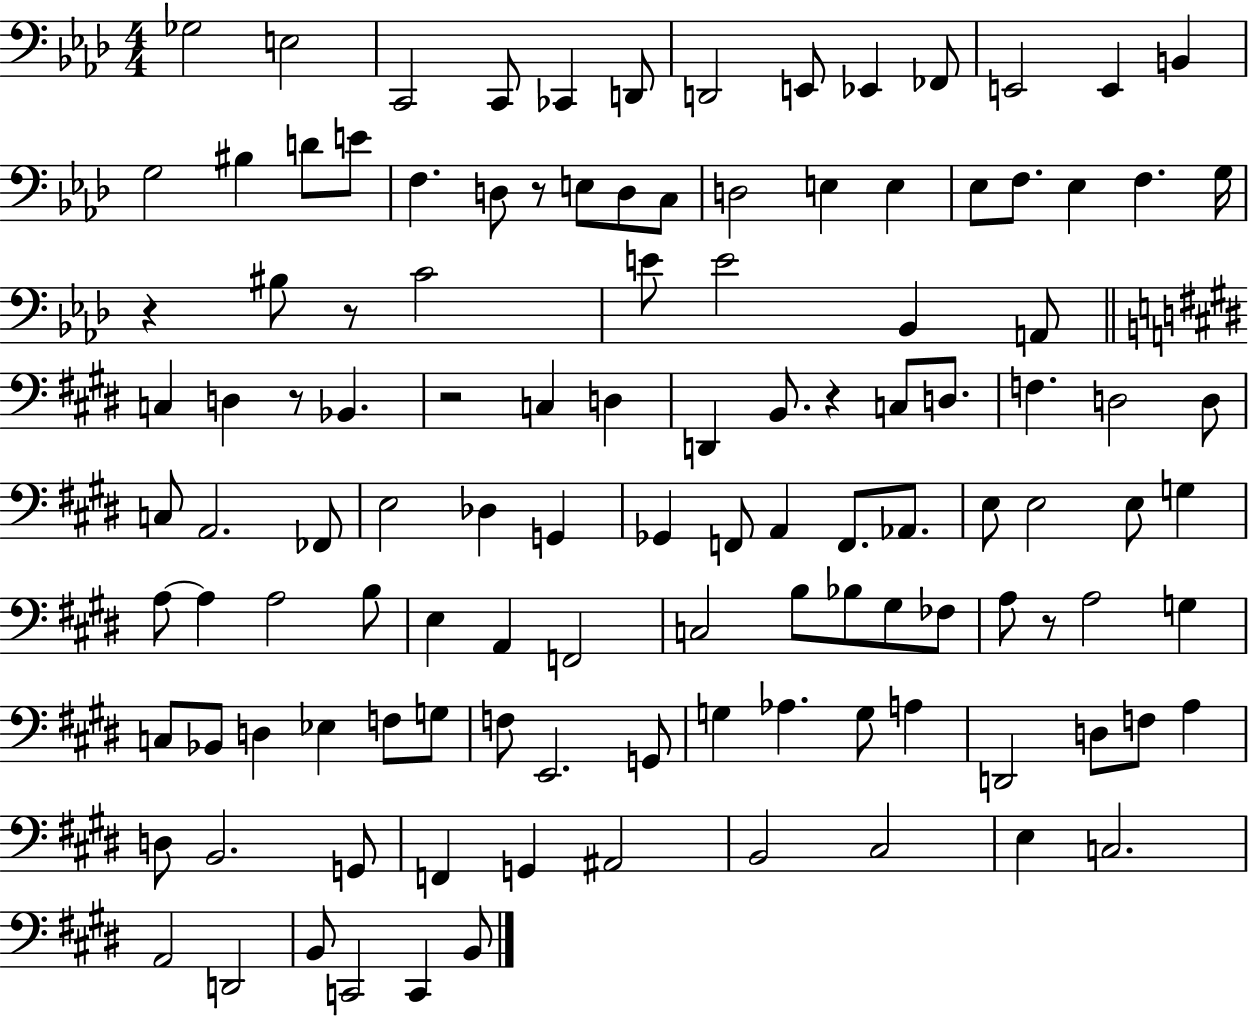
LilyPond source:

{
  \clef bass
  \numericTimeSignature
  \time 4/4
  \key aes \major
  ges2 e2 | c,2 c,8 ces,4 d,8 | d,2 e,8 ees,4 fes,8 | e,2 e,4 b,4 | \break g2 bis4 d'8 e'8 | f4. d8 r8 e8 d8 c8 | d2 e4 e4 | ees8 f8. ees4 f4. g16 | \break r4 bis8 r8 c'2 | e'8 e'2 bes,4 a,8 | \bar "||" \break \key e \major c4 d4 r8 bes,4. | r2 c4 d4 | d,4 b,8. r4 c8 d8. | f4. d2 d8 | \break c8 a,2. fes,8 | e2 des4 g,4 | ges,4 f,8 a,4 f,8. aes,8. | e8 e2 e8 g4 | \break a8~ a4 a2 b8 | e4 a,4 f,2 | c2 b8 bes8 gis8 fes8 | a8 r8 a2 g4 | \break c8 bes,8 d4 ees4 f8 g8 | f8 e,2. g,8 | g4 aes4. g8 a4 | d,2 d8 f8 a4 | \break d8 b,2. g,8 | f,4 g,4 ais,2 | b,2 cis2 | e4 c2. | \break a,2 d,2 | b,8 c,2 c,4 b,8 | \bar "|."
}